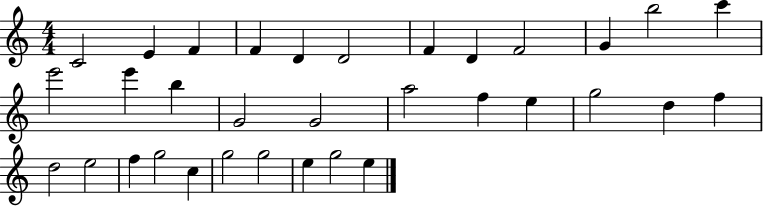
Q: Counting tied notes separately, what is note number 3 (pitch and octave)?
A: F4